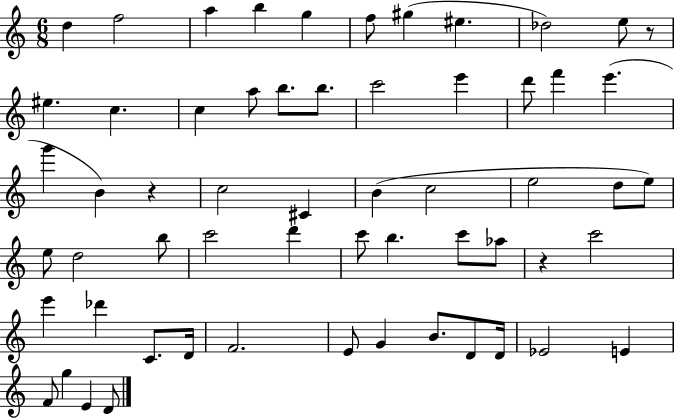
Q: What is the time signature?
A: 6/8